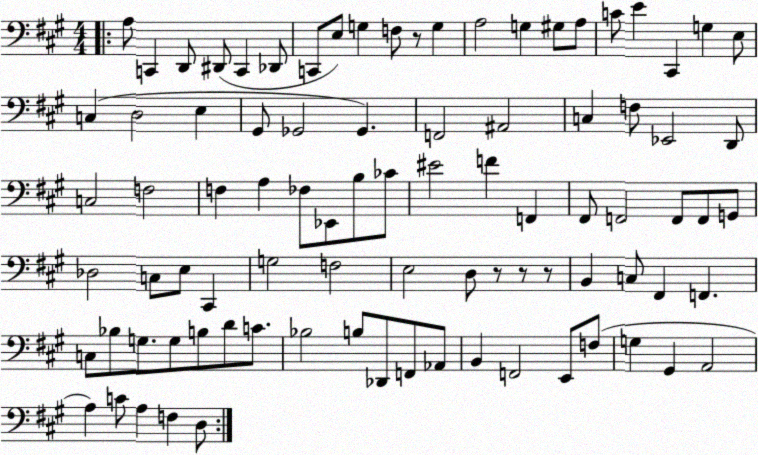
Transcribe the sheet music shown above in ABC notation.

X:1
T:
M:4/4
L:1/8
K:A clef=bass
|: A, =C,,2 D,, (^D,, =C,,2 _D,, | =C,, E,) =G,2 =F, z =G,2 | A,4 =G,2 ^G, A, | =C E2 ^C,,2 =G,2 E, |
(=C,2 D,4 E,2 | G,, _G,,4 _G,,3) | =F,,4 ^A,,4 | =C,2 =F, _E,,4 D,, |
=C,4 =F,4 | =F,2 A,2 _F, _E,, B, _C | ^E4 =F2 =F,,2 | F,, =F,,4 =F,, =F,, =G,, |
_D,4 =C, E, ^C,,2 | =G,4 =F,4 | E,4 D, z z z | B,,2 =C, F,,2 =F,,3 |
=C, _B, =G,3/2 =G, =B, D =C3/2 | _B,4 =B, _D,, =F,, _A,, | B,,2 =F,,4 E,, (=F, | =G,2 ^G,,2 A,,4 |
A,2) =C A,2 =F,2 D, :|